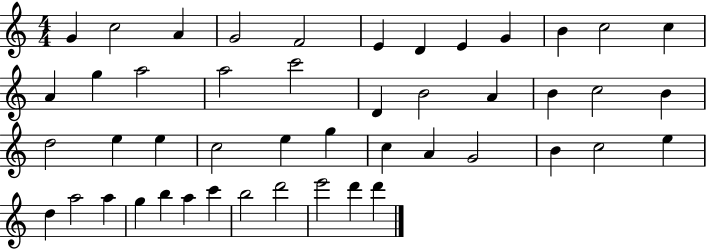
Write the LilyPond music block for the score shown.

{
  \clef treble
  \numericTimeSignature
  \time 4/4
  \key c \major
  g'4 c''2 a'4 | g'2 f'2 | e'4 d'4 e'4 g'4 | b'4 c''2 c''4 | \break a'4 g''4 a''2 | a''2 c'''2 | d'4 b'2 a'4 | b'4 c''2 b'4 | \break d''2 e''4 e''4 | c''2 e''4 g''4 | c''4 a'4 g'2 | b'4 c''2 e''4 | \break d''4 a''2 a''4 | g''4 b''4 a''4 c'''4 | b''2 d'''2 | e'''2 d'''4 d'''4 | \break \bar "|."
}